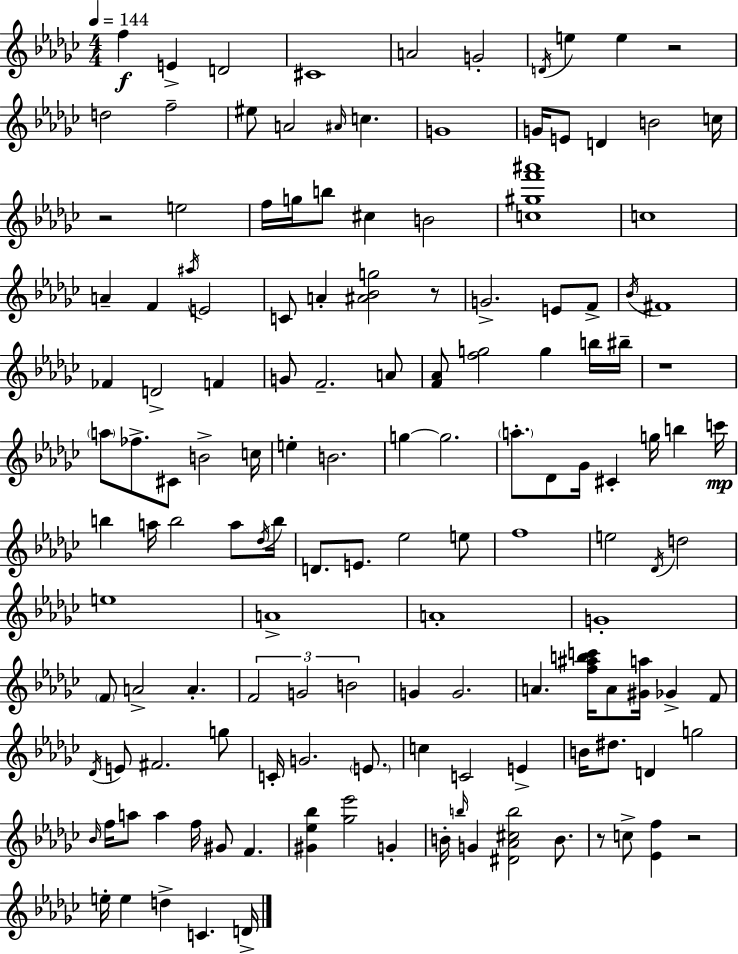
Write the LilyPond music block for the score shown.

{
  \clef treble
  \numericTimeSignature
  \time 4/4
  \key ees \minor
  \tempo 4 = 144
  f''4\f e'4-> d'2 | cis'1 | a'2 g'2-. | \acciaccatura { d'16 } e''4 e''4 r2 | \break d''2 f''2-- | eis''8 a'2 \grace { ais'16 } c''4. | g'1 | g'16 e'8 d'4 b'2 c''16 | \break r2 e''2 | f''16 g''16 b''8 cis''4 b'2 | <c'' gis'' f''' ais'''>1 | c''1 | \break a'4-- f'4 \acciaccatura { ais''16 } e'2 | c'8 a'4-. <ais' bes' g''>2 r8 | g'2.-> e'8 f'8-> | \acciaccatura { bes'16 } fis'1 | \break fes'4 d'2-> f'4 | g'8 f'2.-- a'8 | <f' aes'>8 <f'' g''>2 g''4 b''16 bis''16-- | r1 | \break \parenthesize a''8 fes''8.-> cis'8 b'2-> c''16 | e''4-. b'2. | g''4~ g''2. | \parenthesize a''8.-. des'8 ges'16 cis'4-. g''16 b''4 c'''16\mp | \break b''4 a''16 b''2 a''8 \acciaccatura { des''16 } b''16 | d'8. e'8. ees''2 e''8 | f''1 | e''2 \acciaccatura { des'16 } d''2 | \break e''1 | a'1-> | a'1-. | g'1-. | \break \parenthesize f'8 a'2-> a'4.-. | \tuplet 3/2 { f'2 g'2 b'2 } | g'4 g'2. | a'4. <f'' ais'' b'' c'''>16 a'8 <gis' a''>16 ges'4-> f'8 | \break \acciaccatura { des'16 } e'8 fis'2. g''8 | c'16-. g'2. \parenthesize e'8. | c''4 c'2 e'4-> | b'16 dis''8. d'4 g''2 | \break \grace { bes'16 } f''16 a''8 a''4 f''16 gis'8 f'4. | <gis' ees'' bes''>4 <ges'' ees'''>2 g'4-. | b'16-. \grace { b''16 } g'4 <dis' aes' cis'' b''>2 b'8. | r8 c''8-> <ees' f''>4 r2 | \break e''16-. e''4 d''4-> c'4. d'16-> | \bar "|."
}